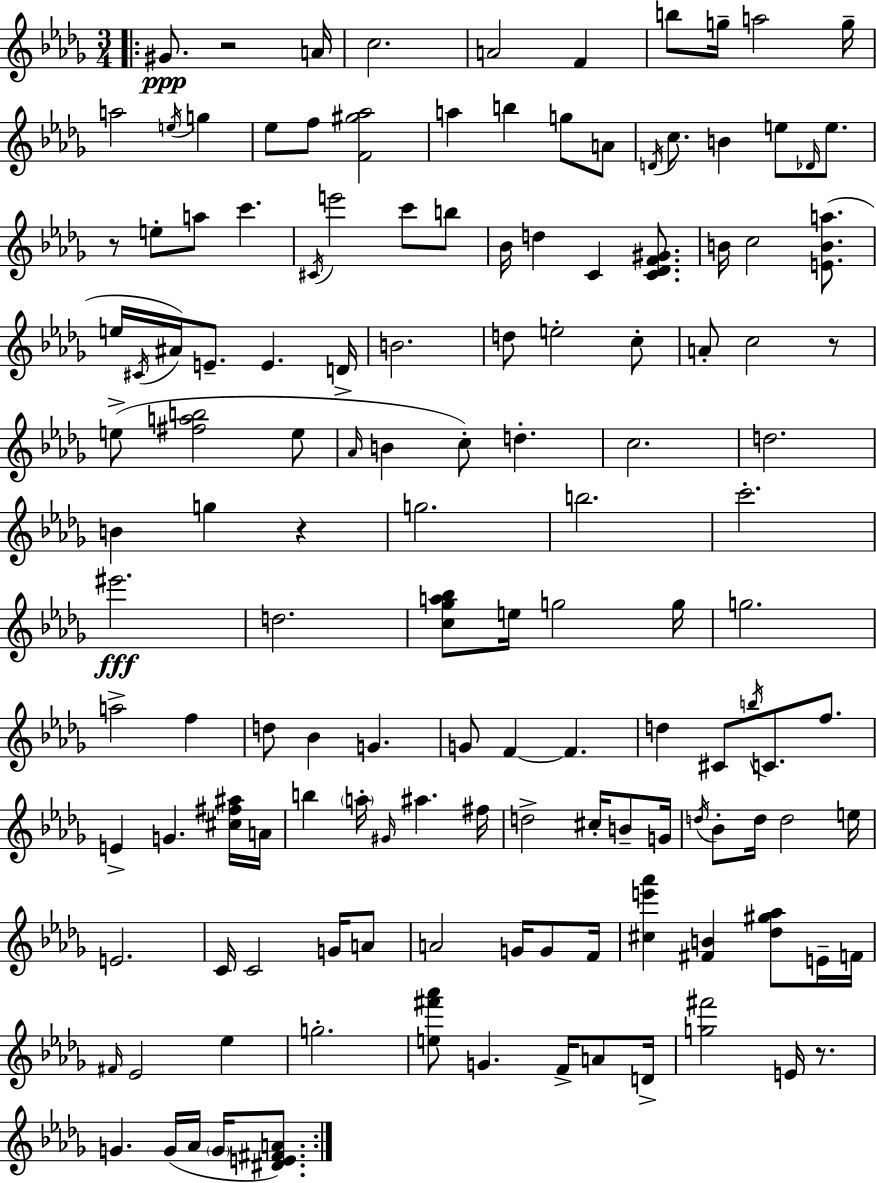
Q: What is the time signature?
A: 3/4